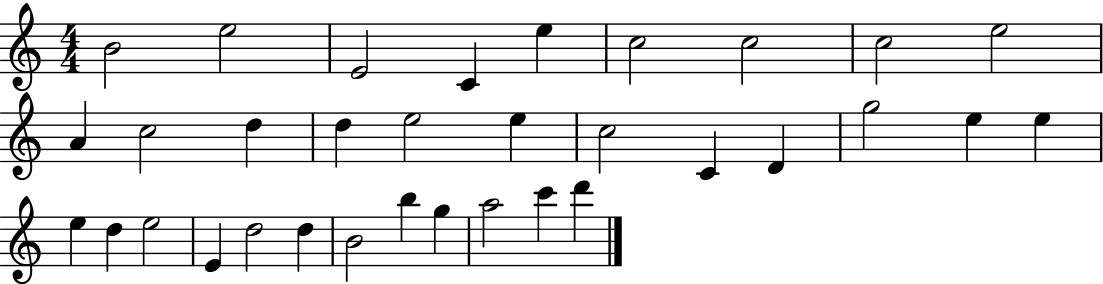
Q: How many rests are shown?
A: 0